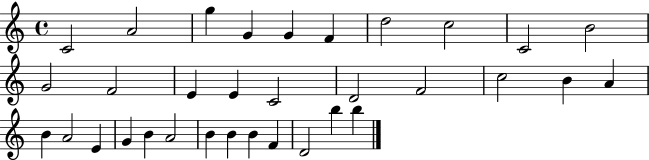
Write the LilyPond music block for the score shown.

{
  \clef treble
  \time 4/4
  \defaultTimeSignature
  \key c \major
  c'2 a'2 | g''4 g'4 g'4 f'4 | d''2 c''2 | c'2 b'2 | \break g'2 f'2 | e'4 e'4 c'2 | d'2 f'2 | c''2 b'4 a'4 | \break b'4 a'2 e'4 | g'4 b'4 a'2 | b'4 b'4 b'4 f'4 | d'2 b''4 b''4 | \break \bar "|."
}